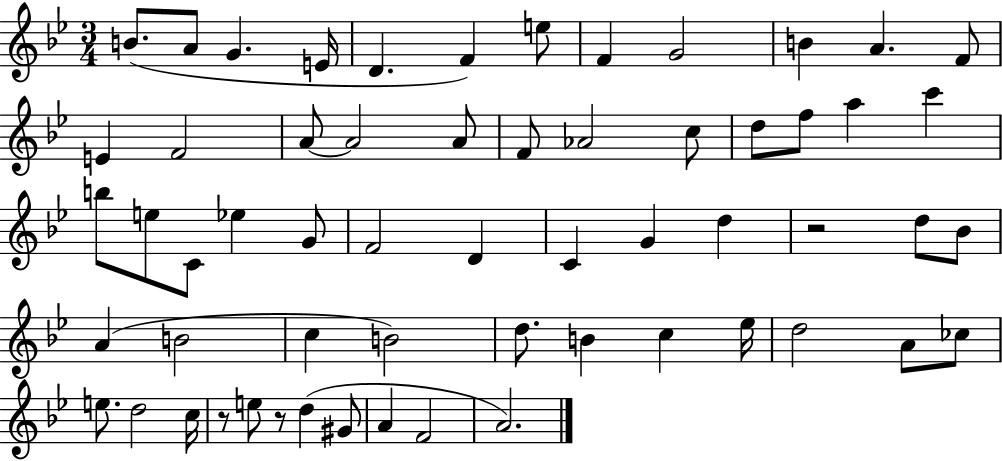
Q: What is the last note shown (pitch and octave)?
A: A4